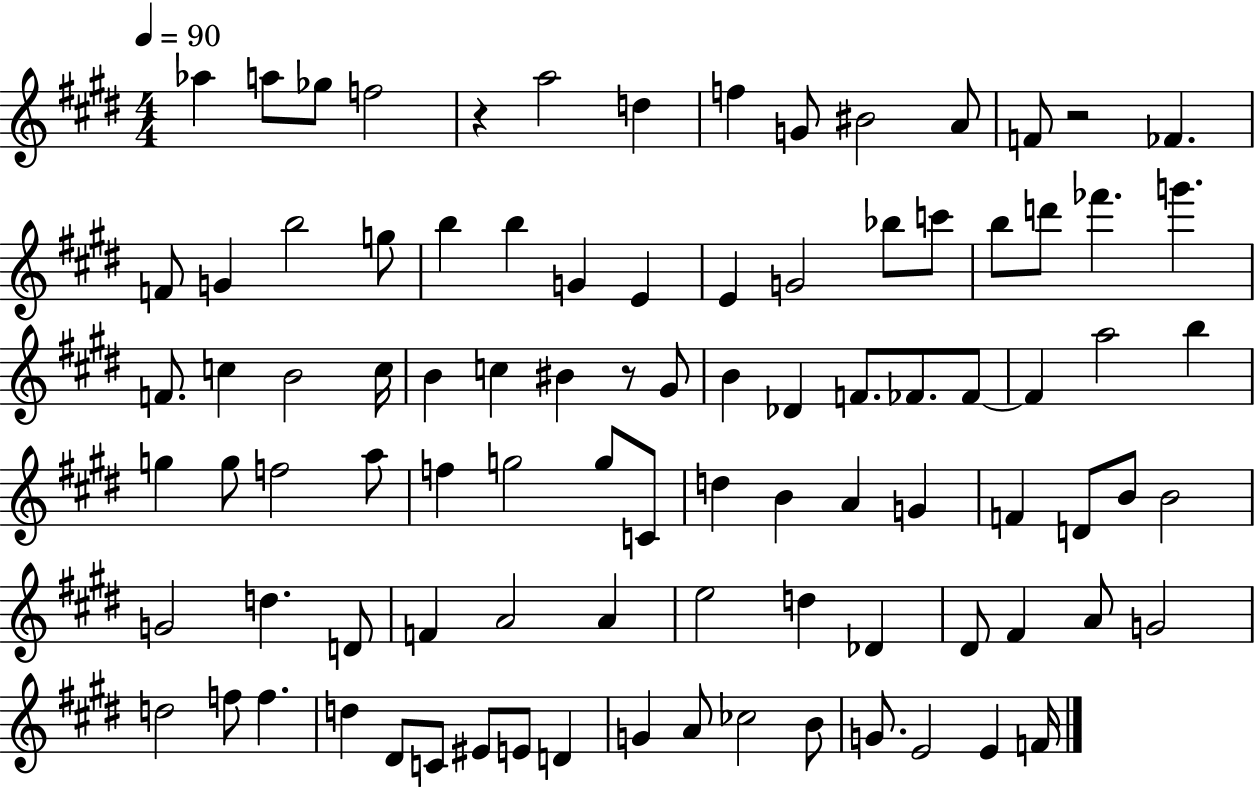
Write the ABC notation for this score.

X:1
T:
M:4/4
L:1/8
Q:1/4=90
K:E
_a2 =a _g =f4 | z2 a4 =d2 | =f2 =G ^B4 A | =F z4 _F3 |
=F =G2 b4 =g | b2 b2 =G2 E2 | E2 =G4 _b =c' | b =d' _f'3 =g'3 |
=F3/2 =c2 B4 =c/2 | B2 =c2 ^B2 z G | B2 _D2 =F3/2 _F3/2 _F- | _F2 a4 b2 |
=g2 =g =f4 a | =f2 =g4 =g =C | =d2 B2 A2 =G2 | =F2 =D B B4 |
=G4 =d3 =D | =F2 A4 A2 | e4 =d2 _D2 | D F2 A =G4 |
=d4 =f =f3 | =d2 ^D =C ^E =E =D2 | =G2 A _c4 B | =G3/2 E4 E2 =F/2 |]